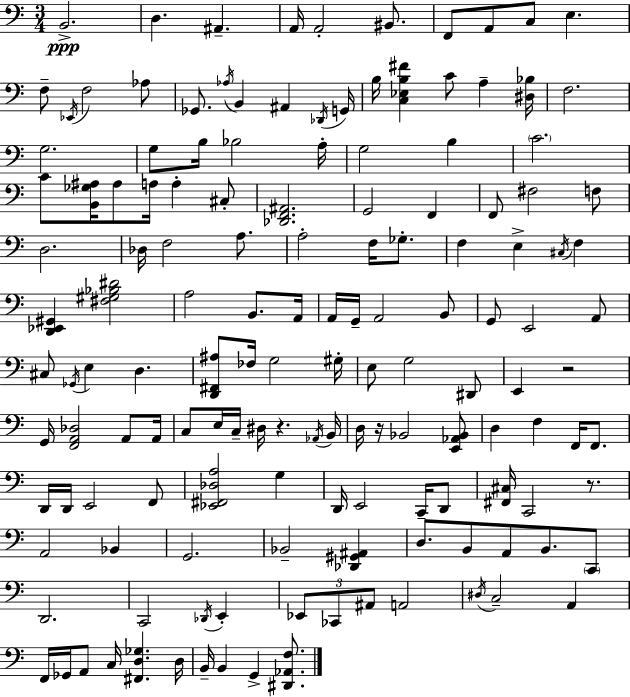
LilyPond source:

{
  \clef bass
  \numericTimeSignature
  \time 3/4
  \key c \major
  b,2.->\ppp | d4. ais,4.-- | a,16 a,2-. bis,8. | f,8 a,8 c8 e4. | \break f8-- \acciaccatura { ees,16 } f2 aes8 | ges,8. \acciaccatura { aes16 } b,4 ais,4 \acciaccatura { des,16 } g,16 | b16 <c ees b fis'>4 c'8 a4-- <dis bes>16 | f2. | \break g2. | g8 b16 bes2 a16-. | g2 b4 | \parenthesize c'2. | \break c'8 <b, ges ais>16 ais8 a16 a4-. cis8-. | <des, f, ais,>2. | g,2 f,4 | f,8 fis2 f8 | \break d2. | des16 f2 a8. | a2-. f16 ges8.-. | f4 e4-> \acciaccatura { cis16 } f4 | \break <d, ees, gis,>4 <fis gis bes dis'>2 | a2 b,8. a,16 | a,16 g,16-- a,2 b,8 | g,8 e,2 a,8 | \break cis8 \acciaccatura { ges,16 } e4 d4. | <d, fis, ais>8 fes16 g2 gis16-. | e8 g2 dis,8 | e,4 r2 | \break g,16 <f, a, des>2 a,8 a,16 | c8 e16 c16-- dis16 r4. \acciaccatura { aes,16 } b,16 | d16 r16 bes,2 <e, aes, bes,>8 | d4 f4 f,16 f,8. | \break d,16 d,16 e,2 f,8 | <ees, fis, des a>2 g4 | d,16 e,2 c,16-- d,8 | <fis, cis>16 c,2 r8. | \break a,2 bes,4 | g,2. | bes,2-- <des, gis, ais,>4 | d8. b,8 a,8 b,8. \parenthesize c,8 | \break d,2. | c,2 \acciaccatura { des,16 } e,4-. | \tuplet 3/2 { ees,8 ces,8 ais,8 } a,2 | \acciaccatura { dis16 } c2-- a,4 | \break f,16 ges,16 a,8 c16 <fis, d ges>4. d16 | b,16-- b,4 g,4-> <dis, aes, f>8. | \bar "|."
}